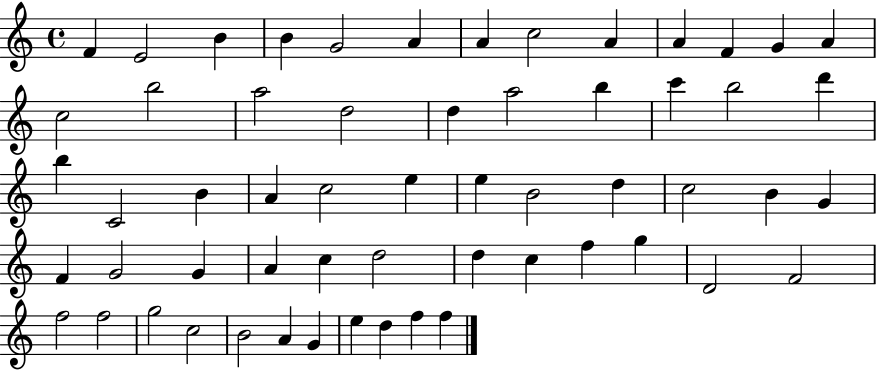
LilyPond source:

{
  \clef treble
  \time 4/4
  \defaultTimeSignature
  \key c \major
  f'4 e'2 b'4 | b'4 g'2 a'4 | a'4 c''2 a'4 | a'4 f'4 g'4 a'4 | \break c''2 b''2 | a''2 d''2 | d''4 a''2 b''4 | c'''4 b''2 d'''4 | \break b''4 c'2 b'4 | a'4 c''2 e''4 | e''4 b'2 d''4 | c''2 b'4 g'4 | \break f'4 g'2 g'4 | a'4 c''4 d''2 | d''4 c''4 f''4 g''4 | d'2 f'2 | \break f''2 f''2 | g''2 c''2 | b'2 a'4 g'4 | e''4 d''4 f''4 f''4 | \break \bar "|."
}